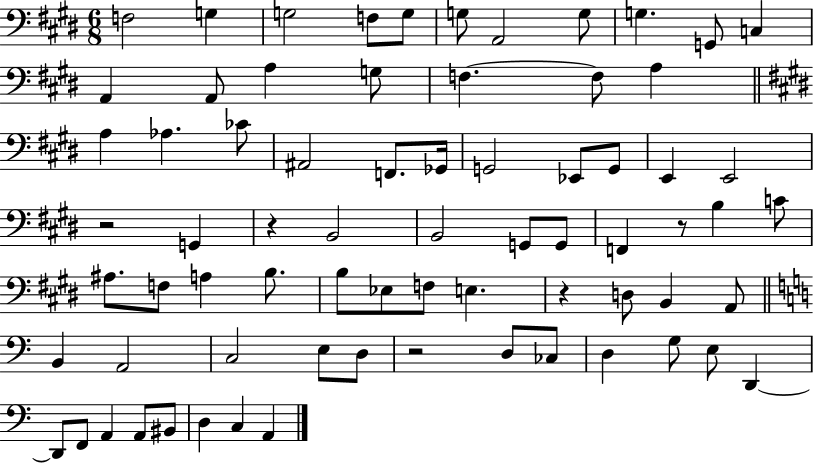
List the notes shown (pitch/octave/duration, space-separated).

F3/h G3/q G3/h F3/e G3/e G3/e A2/h G3/e G3/q. G2/e C3/q A2/q A2/e A3/q G3/e F3/q. F3/e A3/q A3/q Ab3/q. Cb4/e A#2/h F2/e. Gb2/s G2/h Eb2/e G2/e E2/q E2/h R/h G2/q R/q B2/h B2/h G2/e G2/e F2/q R/e B3/q C4/e A#3/e. F3/e A3/q B3/e. B3/e Eb3/e F3/e E3/q. R/q D3/e B2/q A2/e B2/q A2/h C3/h E3/e D3/e R/h D3/e Cb3/e D3/q G3/e E3/e D2/q D2/e F2/e A2/q A2/e B#2/e D3/q C3/q A2/q